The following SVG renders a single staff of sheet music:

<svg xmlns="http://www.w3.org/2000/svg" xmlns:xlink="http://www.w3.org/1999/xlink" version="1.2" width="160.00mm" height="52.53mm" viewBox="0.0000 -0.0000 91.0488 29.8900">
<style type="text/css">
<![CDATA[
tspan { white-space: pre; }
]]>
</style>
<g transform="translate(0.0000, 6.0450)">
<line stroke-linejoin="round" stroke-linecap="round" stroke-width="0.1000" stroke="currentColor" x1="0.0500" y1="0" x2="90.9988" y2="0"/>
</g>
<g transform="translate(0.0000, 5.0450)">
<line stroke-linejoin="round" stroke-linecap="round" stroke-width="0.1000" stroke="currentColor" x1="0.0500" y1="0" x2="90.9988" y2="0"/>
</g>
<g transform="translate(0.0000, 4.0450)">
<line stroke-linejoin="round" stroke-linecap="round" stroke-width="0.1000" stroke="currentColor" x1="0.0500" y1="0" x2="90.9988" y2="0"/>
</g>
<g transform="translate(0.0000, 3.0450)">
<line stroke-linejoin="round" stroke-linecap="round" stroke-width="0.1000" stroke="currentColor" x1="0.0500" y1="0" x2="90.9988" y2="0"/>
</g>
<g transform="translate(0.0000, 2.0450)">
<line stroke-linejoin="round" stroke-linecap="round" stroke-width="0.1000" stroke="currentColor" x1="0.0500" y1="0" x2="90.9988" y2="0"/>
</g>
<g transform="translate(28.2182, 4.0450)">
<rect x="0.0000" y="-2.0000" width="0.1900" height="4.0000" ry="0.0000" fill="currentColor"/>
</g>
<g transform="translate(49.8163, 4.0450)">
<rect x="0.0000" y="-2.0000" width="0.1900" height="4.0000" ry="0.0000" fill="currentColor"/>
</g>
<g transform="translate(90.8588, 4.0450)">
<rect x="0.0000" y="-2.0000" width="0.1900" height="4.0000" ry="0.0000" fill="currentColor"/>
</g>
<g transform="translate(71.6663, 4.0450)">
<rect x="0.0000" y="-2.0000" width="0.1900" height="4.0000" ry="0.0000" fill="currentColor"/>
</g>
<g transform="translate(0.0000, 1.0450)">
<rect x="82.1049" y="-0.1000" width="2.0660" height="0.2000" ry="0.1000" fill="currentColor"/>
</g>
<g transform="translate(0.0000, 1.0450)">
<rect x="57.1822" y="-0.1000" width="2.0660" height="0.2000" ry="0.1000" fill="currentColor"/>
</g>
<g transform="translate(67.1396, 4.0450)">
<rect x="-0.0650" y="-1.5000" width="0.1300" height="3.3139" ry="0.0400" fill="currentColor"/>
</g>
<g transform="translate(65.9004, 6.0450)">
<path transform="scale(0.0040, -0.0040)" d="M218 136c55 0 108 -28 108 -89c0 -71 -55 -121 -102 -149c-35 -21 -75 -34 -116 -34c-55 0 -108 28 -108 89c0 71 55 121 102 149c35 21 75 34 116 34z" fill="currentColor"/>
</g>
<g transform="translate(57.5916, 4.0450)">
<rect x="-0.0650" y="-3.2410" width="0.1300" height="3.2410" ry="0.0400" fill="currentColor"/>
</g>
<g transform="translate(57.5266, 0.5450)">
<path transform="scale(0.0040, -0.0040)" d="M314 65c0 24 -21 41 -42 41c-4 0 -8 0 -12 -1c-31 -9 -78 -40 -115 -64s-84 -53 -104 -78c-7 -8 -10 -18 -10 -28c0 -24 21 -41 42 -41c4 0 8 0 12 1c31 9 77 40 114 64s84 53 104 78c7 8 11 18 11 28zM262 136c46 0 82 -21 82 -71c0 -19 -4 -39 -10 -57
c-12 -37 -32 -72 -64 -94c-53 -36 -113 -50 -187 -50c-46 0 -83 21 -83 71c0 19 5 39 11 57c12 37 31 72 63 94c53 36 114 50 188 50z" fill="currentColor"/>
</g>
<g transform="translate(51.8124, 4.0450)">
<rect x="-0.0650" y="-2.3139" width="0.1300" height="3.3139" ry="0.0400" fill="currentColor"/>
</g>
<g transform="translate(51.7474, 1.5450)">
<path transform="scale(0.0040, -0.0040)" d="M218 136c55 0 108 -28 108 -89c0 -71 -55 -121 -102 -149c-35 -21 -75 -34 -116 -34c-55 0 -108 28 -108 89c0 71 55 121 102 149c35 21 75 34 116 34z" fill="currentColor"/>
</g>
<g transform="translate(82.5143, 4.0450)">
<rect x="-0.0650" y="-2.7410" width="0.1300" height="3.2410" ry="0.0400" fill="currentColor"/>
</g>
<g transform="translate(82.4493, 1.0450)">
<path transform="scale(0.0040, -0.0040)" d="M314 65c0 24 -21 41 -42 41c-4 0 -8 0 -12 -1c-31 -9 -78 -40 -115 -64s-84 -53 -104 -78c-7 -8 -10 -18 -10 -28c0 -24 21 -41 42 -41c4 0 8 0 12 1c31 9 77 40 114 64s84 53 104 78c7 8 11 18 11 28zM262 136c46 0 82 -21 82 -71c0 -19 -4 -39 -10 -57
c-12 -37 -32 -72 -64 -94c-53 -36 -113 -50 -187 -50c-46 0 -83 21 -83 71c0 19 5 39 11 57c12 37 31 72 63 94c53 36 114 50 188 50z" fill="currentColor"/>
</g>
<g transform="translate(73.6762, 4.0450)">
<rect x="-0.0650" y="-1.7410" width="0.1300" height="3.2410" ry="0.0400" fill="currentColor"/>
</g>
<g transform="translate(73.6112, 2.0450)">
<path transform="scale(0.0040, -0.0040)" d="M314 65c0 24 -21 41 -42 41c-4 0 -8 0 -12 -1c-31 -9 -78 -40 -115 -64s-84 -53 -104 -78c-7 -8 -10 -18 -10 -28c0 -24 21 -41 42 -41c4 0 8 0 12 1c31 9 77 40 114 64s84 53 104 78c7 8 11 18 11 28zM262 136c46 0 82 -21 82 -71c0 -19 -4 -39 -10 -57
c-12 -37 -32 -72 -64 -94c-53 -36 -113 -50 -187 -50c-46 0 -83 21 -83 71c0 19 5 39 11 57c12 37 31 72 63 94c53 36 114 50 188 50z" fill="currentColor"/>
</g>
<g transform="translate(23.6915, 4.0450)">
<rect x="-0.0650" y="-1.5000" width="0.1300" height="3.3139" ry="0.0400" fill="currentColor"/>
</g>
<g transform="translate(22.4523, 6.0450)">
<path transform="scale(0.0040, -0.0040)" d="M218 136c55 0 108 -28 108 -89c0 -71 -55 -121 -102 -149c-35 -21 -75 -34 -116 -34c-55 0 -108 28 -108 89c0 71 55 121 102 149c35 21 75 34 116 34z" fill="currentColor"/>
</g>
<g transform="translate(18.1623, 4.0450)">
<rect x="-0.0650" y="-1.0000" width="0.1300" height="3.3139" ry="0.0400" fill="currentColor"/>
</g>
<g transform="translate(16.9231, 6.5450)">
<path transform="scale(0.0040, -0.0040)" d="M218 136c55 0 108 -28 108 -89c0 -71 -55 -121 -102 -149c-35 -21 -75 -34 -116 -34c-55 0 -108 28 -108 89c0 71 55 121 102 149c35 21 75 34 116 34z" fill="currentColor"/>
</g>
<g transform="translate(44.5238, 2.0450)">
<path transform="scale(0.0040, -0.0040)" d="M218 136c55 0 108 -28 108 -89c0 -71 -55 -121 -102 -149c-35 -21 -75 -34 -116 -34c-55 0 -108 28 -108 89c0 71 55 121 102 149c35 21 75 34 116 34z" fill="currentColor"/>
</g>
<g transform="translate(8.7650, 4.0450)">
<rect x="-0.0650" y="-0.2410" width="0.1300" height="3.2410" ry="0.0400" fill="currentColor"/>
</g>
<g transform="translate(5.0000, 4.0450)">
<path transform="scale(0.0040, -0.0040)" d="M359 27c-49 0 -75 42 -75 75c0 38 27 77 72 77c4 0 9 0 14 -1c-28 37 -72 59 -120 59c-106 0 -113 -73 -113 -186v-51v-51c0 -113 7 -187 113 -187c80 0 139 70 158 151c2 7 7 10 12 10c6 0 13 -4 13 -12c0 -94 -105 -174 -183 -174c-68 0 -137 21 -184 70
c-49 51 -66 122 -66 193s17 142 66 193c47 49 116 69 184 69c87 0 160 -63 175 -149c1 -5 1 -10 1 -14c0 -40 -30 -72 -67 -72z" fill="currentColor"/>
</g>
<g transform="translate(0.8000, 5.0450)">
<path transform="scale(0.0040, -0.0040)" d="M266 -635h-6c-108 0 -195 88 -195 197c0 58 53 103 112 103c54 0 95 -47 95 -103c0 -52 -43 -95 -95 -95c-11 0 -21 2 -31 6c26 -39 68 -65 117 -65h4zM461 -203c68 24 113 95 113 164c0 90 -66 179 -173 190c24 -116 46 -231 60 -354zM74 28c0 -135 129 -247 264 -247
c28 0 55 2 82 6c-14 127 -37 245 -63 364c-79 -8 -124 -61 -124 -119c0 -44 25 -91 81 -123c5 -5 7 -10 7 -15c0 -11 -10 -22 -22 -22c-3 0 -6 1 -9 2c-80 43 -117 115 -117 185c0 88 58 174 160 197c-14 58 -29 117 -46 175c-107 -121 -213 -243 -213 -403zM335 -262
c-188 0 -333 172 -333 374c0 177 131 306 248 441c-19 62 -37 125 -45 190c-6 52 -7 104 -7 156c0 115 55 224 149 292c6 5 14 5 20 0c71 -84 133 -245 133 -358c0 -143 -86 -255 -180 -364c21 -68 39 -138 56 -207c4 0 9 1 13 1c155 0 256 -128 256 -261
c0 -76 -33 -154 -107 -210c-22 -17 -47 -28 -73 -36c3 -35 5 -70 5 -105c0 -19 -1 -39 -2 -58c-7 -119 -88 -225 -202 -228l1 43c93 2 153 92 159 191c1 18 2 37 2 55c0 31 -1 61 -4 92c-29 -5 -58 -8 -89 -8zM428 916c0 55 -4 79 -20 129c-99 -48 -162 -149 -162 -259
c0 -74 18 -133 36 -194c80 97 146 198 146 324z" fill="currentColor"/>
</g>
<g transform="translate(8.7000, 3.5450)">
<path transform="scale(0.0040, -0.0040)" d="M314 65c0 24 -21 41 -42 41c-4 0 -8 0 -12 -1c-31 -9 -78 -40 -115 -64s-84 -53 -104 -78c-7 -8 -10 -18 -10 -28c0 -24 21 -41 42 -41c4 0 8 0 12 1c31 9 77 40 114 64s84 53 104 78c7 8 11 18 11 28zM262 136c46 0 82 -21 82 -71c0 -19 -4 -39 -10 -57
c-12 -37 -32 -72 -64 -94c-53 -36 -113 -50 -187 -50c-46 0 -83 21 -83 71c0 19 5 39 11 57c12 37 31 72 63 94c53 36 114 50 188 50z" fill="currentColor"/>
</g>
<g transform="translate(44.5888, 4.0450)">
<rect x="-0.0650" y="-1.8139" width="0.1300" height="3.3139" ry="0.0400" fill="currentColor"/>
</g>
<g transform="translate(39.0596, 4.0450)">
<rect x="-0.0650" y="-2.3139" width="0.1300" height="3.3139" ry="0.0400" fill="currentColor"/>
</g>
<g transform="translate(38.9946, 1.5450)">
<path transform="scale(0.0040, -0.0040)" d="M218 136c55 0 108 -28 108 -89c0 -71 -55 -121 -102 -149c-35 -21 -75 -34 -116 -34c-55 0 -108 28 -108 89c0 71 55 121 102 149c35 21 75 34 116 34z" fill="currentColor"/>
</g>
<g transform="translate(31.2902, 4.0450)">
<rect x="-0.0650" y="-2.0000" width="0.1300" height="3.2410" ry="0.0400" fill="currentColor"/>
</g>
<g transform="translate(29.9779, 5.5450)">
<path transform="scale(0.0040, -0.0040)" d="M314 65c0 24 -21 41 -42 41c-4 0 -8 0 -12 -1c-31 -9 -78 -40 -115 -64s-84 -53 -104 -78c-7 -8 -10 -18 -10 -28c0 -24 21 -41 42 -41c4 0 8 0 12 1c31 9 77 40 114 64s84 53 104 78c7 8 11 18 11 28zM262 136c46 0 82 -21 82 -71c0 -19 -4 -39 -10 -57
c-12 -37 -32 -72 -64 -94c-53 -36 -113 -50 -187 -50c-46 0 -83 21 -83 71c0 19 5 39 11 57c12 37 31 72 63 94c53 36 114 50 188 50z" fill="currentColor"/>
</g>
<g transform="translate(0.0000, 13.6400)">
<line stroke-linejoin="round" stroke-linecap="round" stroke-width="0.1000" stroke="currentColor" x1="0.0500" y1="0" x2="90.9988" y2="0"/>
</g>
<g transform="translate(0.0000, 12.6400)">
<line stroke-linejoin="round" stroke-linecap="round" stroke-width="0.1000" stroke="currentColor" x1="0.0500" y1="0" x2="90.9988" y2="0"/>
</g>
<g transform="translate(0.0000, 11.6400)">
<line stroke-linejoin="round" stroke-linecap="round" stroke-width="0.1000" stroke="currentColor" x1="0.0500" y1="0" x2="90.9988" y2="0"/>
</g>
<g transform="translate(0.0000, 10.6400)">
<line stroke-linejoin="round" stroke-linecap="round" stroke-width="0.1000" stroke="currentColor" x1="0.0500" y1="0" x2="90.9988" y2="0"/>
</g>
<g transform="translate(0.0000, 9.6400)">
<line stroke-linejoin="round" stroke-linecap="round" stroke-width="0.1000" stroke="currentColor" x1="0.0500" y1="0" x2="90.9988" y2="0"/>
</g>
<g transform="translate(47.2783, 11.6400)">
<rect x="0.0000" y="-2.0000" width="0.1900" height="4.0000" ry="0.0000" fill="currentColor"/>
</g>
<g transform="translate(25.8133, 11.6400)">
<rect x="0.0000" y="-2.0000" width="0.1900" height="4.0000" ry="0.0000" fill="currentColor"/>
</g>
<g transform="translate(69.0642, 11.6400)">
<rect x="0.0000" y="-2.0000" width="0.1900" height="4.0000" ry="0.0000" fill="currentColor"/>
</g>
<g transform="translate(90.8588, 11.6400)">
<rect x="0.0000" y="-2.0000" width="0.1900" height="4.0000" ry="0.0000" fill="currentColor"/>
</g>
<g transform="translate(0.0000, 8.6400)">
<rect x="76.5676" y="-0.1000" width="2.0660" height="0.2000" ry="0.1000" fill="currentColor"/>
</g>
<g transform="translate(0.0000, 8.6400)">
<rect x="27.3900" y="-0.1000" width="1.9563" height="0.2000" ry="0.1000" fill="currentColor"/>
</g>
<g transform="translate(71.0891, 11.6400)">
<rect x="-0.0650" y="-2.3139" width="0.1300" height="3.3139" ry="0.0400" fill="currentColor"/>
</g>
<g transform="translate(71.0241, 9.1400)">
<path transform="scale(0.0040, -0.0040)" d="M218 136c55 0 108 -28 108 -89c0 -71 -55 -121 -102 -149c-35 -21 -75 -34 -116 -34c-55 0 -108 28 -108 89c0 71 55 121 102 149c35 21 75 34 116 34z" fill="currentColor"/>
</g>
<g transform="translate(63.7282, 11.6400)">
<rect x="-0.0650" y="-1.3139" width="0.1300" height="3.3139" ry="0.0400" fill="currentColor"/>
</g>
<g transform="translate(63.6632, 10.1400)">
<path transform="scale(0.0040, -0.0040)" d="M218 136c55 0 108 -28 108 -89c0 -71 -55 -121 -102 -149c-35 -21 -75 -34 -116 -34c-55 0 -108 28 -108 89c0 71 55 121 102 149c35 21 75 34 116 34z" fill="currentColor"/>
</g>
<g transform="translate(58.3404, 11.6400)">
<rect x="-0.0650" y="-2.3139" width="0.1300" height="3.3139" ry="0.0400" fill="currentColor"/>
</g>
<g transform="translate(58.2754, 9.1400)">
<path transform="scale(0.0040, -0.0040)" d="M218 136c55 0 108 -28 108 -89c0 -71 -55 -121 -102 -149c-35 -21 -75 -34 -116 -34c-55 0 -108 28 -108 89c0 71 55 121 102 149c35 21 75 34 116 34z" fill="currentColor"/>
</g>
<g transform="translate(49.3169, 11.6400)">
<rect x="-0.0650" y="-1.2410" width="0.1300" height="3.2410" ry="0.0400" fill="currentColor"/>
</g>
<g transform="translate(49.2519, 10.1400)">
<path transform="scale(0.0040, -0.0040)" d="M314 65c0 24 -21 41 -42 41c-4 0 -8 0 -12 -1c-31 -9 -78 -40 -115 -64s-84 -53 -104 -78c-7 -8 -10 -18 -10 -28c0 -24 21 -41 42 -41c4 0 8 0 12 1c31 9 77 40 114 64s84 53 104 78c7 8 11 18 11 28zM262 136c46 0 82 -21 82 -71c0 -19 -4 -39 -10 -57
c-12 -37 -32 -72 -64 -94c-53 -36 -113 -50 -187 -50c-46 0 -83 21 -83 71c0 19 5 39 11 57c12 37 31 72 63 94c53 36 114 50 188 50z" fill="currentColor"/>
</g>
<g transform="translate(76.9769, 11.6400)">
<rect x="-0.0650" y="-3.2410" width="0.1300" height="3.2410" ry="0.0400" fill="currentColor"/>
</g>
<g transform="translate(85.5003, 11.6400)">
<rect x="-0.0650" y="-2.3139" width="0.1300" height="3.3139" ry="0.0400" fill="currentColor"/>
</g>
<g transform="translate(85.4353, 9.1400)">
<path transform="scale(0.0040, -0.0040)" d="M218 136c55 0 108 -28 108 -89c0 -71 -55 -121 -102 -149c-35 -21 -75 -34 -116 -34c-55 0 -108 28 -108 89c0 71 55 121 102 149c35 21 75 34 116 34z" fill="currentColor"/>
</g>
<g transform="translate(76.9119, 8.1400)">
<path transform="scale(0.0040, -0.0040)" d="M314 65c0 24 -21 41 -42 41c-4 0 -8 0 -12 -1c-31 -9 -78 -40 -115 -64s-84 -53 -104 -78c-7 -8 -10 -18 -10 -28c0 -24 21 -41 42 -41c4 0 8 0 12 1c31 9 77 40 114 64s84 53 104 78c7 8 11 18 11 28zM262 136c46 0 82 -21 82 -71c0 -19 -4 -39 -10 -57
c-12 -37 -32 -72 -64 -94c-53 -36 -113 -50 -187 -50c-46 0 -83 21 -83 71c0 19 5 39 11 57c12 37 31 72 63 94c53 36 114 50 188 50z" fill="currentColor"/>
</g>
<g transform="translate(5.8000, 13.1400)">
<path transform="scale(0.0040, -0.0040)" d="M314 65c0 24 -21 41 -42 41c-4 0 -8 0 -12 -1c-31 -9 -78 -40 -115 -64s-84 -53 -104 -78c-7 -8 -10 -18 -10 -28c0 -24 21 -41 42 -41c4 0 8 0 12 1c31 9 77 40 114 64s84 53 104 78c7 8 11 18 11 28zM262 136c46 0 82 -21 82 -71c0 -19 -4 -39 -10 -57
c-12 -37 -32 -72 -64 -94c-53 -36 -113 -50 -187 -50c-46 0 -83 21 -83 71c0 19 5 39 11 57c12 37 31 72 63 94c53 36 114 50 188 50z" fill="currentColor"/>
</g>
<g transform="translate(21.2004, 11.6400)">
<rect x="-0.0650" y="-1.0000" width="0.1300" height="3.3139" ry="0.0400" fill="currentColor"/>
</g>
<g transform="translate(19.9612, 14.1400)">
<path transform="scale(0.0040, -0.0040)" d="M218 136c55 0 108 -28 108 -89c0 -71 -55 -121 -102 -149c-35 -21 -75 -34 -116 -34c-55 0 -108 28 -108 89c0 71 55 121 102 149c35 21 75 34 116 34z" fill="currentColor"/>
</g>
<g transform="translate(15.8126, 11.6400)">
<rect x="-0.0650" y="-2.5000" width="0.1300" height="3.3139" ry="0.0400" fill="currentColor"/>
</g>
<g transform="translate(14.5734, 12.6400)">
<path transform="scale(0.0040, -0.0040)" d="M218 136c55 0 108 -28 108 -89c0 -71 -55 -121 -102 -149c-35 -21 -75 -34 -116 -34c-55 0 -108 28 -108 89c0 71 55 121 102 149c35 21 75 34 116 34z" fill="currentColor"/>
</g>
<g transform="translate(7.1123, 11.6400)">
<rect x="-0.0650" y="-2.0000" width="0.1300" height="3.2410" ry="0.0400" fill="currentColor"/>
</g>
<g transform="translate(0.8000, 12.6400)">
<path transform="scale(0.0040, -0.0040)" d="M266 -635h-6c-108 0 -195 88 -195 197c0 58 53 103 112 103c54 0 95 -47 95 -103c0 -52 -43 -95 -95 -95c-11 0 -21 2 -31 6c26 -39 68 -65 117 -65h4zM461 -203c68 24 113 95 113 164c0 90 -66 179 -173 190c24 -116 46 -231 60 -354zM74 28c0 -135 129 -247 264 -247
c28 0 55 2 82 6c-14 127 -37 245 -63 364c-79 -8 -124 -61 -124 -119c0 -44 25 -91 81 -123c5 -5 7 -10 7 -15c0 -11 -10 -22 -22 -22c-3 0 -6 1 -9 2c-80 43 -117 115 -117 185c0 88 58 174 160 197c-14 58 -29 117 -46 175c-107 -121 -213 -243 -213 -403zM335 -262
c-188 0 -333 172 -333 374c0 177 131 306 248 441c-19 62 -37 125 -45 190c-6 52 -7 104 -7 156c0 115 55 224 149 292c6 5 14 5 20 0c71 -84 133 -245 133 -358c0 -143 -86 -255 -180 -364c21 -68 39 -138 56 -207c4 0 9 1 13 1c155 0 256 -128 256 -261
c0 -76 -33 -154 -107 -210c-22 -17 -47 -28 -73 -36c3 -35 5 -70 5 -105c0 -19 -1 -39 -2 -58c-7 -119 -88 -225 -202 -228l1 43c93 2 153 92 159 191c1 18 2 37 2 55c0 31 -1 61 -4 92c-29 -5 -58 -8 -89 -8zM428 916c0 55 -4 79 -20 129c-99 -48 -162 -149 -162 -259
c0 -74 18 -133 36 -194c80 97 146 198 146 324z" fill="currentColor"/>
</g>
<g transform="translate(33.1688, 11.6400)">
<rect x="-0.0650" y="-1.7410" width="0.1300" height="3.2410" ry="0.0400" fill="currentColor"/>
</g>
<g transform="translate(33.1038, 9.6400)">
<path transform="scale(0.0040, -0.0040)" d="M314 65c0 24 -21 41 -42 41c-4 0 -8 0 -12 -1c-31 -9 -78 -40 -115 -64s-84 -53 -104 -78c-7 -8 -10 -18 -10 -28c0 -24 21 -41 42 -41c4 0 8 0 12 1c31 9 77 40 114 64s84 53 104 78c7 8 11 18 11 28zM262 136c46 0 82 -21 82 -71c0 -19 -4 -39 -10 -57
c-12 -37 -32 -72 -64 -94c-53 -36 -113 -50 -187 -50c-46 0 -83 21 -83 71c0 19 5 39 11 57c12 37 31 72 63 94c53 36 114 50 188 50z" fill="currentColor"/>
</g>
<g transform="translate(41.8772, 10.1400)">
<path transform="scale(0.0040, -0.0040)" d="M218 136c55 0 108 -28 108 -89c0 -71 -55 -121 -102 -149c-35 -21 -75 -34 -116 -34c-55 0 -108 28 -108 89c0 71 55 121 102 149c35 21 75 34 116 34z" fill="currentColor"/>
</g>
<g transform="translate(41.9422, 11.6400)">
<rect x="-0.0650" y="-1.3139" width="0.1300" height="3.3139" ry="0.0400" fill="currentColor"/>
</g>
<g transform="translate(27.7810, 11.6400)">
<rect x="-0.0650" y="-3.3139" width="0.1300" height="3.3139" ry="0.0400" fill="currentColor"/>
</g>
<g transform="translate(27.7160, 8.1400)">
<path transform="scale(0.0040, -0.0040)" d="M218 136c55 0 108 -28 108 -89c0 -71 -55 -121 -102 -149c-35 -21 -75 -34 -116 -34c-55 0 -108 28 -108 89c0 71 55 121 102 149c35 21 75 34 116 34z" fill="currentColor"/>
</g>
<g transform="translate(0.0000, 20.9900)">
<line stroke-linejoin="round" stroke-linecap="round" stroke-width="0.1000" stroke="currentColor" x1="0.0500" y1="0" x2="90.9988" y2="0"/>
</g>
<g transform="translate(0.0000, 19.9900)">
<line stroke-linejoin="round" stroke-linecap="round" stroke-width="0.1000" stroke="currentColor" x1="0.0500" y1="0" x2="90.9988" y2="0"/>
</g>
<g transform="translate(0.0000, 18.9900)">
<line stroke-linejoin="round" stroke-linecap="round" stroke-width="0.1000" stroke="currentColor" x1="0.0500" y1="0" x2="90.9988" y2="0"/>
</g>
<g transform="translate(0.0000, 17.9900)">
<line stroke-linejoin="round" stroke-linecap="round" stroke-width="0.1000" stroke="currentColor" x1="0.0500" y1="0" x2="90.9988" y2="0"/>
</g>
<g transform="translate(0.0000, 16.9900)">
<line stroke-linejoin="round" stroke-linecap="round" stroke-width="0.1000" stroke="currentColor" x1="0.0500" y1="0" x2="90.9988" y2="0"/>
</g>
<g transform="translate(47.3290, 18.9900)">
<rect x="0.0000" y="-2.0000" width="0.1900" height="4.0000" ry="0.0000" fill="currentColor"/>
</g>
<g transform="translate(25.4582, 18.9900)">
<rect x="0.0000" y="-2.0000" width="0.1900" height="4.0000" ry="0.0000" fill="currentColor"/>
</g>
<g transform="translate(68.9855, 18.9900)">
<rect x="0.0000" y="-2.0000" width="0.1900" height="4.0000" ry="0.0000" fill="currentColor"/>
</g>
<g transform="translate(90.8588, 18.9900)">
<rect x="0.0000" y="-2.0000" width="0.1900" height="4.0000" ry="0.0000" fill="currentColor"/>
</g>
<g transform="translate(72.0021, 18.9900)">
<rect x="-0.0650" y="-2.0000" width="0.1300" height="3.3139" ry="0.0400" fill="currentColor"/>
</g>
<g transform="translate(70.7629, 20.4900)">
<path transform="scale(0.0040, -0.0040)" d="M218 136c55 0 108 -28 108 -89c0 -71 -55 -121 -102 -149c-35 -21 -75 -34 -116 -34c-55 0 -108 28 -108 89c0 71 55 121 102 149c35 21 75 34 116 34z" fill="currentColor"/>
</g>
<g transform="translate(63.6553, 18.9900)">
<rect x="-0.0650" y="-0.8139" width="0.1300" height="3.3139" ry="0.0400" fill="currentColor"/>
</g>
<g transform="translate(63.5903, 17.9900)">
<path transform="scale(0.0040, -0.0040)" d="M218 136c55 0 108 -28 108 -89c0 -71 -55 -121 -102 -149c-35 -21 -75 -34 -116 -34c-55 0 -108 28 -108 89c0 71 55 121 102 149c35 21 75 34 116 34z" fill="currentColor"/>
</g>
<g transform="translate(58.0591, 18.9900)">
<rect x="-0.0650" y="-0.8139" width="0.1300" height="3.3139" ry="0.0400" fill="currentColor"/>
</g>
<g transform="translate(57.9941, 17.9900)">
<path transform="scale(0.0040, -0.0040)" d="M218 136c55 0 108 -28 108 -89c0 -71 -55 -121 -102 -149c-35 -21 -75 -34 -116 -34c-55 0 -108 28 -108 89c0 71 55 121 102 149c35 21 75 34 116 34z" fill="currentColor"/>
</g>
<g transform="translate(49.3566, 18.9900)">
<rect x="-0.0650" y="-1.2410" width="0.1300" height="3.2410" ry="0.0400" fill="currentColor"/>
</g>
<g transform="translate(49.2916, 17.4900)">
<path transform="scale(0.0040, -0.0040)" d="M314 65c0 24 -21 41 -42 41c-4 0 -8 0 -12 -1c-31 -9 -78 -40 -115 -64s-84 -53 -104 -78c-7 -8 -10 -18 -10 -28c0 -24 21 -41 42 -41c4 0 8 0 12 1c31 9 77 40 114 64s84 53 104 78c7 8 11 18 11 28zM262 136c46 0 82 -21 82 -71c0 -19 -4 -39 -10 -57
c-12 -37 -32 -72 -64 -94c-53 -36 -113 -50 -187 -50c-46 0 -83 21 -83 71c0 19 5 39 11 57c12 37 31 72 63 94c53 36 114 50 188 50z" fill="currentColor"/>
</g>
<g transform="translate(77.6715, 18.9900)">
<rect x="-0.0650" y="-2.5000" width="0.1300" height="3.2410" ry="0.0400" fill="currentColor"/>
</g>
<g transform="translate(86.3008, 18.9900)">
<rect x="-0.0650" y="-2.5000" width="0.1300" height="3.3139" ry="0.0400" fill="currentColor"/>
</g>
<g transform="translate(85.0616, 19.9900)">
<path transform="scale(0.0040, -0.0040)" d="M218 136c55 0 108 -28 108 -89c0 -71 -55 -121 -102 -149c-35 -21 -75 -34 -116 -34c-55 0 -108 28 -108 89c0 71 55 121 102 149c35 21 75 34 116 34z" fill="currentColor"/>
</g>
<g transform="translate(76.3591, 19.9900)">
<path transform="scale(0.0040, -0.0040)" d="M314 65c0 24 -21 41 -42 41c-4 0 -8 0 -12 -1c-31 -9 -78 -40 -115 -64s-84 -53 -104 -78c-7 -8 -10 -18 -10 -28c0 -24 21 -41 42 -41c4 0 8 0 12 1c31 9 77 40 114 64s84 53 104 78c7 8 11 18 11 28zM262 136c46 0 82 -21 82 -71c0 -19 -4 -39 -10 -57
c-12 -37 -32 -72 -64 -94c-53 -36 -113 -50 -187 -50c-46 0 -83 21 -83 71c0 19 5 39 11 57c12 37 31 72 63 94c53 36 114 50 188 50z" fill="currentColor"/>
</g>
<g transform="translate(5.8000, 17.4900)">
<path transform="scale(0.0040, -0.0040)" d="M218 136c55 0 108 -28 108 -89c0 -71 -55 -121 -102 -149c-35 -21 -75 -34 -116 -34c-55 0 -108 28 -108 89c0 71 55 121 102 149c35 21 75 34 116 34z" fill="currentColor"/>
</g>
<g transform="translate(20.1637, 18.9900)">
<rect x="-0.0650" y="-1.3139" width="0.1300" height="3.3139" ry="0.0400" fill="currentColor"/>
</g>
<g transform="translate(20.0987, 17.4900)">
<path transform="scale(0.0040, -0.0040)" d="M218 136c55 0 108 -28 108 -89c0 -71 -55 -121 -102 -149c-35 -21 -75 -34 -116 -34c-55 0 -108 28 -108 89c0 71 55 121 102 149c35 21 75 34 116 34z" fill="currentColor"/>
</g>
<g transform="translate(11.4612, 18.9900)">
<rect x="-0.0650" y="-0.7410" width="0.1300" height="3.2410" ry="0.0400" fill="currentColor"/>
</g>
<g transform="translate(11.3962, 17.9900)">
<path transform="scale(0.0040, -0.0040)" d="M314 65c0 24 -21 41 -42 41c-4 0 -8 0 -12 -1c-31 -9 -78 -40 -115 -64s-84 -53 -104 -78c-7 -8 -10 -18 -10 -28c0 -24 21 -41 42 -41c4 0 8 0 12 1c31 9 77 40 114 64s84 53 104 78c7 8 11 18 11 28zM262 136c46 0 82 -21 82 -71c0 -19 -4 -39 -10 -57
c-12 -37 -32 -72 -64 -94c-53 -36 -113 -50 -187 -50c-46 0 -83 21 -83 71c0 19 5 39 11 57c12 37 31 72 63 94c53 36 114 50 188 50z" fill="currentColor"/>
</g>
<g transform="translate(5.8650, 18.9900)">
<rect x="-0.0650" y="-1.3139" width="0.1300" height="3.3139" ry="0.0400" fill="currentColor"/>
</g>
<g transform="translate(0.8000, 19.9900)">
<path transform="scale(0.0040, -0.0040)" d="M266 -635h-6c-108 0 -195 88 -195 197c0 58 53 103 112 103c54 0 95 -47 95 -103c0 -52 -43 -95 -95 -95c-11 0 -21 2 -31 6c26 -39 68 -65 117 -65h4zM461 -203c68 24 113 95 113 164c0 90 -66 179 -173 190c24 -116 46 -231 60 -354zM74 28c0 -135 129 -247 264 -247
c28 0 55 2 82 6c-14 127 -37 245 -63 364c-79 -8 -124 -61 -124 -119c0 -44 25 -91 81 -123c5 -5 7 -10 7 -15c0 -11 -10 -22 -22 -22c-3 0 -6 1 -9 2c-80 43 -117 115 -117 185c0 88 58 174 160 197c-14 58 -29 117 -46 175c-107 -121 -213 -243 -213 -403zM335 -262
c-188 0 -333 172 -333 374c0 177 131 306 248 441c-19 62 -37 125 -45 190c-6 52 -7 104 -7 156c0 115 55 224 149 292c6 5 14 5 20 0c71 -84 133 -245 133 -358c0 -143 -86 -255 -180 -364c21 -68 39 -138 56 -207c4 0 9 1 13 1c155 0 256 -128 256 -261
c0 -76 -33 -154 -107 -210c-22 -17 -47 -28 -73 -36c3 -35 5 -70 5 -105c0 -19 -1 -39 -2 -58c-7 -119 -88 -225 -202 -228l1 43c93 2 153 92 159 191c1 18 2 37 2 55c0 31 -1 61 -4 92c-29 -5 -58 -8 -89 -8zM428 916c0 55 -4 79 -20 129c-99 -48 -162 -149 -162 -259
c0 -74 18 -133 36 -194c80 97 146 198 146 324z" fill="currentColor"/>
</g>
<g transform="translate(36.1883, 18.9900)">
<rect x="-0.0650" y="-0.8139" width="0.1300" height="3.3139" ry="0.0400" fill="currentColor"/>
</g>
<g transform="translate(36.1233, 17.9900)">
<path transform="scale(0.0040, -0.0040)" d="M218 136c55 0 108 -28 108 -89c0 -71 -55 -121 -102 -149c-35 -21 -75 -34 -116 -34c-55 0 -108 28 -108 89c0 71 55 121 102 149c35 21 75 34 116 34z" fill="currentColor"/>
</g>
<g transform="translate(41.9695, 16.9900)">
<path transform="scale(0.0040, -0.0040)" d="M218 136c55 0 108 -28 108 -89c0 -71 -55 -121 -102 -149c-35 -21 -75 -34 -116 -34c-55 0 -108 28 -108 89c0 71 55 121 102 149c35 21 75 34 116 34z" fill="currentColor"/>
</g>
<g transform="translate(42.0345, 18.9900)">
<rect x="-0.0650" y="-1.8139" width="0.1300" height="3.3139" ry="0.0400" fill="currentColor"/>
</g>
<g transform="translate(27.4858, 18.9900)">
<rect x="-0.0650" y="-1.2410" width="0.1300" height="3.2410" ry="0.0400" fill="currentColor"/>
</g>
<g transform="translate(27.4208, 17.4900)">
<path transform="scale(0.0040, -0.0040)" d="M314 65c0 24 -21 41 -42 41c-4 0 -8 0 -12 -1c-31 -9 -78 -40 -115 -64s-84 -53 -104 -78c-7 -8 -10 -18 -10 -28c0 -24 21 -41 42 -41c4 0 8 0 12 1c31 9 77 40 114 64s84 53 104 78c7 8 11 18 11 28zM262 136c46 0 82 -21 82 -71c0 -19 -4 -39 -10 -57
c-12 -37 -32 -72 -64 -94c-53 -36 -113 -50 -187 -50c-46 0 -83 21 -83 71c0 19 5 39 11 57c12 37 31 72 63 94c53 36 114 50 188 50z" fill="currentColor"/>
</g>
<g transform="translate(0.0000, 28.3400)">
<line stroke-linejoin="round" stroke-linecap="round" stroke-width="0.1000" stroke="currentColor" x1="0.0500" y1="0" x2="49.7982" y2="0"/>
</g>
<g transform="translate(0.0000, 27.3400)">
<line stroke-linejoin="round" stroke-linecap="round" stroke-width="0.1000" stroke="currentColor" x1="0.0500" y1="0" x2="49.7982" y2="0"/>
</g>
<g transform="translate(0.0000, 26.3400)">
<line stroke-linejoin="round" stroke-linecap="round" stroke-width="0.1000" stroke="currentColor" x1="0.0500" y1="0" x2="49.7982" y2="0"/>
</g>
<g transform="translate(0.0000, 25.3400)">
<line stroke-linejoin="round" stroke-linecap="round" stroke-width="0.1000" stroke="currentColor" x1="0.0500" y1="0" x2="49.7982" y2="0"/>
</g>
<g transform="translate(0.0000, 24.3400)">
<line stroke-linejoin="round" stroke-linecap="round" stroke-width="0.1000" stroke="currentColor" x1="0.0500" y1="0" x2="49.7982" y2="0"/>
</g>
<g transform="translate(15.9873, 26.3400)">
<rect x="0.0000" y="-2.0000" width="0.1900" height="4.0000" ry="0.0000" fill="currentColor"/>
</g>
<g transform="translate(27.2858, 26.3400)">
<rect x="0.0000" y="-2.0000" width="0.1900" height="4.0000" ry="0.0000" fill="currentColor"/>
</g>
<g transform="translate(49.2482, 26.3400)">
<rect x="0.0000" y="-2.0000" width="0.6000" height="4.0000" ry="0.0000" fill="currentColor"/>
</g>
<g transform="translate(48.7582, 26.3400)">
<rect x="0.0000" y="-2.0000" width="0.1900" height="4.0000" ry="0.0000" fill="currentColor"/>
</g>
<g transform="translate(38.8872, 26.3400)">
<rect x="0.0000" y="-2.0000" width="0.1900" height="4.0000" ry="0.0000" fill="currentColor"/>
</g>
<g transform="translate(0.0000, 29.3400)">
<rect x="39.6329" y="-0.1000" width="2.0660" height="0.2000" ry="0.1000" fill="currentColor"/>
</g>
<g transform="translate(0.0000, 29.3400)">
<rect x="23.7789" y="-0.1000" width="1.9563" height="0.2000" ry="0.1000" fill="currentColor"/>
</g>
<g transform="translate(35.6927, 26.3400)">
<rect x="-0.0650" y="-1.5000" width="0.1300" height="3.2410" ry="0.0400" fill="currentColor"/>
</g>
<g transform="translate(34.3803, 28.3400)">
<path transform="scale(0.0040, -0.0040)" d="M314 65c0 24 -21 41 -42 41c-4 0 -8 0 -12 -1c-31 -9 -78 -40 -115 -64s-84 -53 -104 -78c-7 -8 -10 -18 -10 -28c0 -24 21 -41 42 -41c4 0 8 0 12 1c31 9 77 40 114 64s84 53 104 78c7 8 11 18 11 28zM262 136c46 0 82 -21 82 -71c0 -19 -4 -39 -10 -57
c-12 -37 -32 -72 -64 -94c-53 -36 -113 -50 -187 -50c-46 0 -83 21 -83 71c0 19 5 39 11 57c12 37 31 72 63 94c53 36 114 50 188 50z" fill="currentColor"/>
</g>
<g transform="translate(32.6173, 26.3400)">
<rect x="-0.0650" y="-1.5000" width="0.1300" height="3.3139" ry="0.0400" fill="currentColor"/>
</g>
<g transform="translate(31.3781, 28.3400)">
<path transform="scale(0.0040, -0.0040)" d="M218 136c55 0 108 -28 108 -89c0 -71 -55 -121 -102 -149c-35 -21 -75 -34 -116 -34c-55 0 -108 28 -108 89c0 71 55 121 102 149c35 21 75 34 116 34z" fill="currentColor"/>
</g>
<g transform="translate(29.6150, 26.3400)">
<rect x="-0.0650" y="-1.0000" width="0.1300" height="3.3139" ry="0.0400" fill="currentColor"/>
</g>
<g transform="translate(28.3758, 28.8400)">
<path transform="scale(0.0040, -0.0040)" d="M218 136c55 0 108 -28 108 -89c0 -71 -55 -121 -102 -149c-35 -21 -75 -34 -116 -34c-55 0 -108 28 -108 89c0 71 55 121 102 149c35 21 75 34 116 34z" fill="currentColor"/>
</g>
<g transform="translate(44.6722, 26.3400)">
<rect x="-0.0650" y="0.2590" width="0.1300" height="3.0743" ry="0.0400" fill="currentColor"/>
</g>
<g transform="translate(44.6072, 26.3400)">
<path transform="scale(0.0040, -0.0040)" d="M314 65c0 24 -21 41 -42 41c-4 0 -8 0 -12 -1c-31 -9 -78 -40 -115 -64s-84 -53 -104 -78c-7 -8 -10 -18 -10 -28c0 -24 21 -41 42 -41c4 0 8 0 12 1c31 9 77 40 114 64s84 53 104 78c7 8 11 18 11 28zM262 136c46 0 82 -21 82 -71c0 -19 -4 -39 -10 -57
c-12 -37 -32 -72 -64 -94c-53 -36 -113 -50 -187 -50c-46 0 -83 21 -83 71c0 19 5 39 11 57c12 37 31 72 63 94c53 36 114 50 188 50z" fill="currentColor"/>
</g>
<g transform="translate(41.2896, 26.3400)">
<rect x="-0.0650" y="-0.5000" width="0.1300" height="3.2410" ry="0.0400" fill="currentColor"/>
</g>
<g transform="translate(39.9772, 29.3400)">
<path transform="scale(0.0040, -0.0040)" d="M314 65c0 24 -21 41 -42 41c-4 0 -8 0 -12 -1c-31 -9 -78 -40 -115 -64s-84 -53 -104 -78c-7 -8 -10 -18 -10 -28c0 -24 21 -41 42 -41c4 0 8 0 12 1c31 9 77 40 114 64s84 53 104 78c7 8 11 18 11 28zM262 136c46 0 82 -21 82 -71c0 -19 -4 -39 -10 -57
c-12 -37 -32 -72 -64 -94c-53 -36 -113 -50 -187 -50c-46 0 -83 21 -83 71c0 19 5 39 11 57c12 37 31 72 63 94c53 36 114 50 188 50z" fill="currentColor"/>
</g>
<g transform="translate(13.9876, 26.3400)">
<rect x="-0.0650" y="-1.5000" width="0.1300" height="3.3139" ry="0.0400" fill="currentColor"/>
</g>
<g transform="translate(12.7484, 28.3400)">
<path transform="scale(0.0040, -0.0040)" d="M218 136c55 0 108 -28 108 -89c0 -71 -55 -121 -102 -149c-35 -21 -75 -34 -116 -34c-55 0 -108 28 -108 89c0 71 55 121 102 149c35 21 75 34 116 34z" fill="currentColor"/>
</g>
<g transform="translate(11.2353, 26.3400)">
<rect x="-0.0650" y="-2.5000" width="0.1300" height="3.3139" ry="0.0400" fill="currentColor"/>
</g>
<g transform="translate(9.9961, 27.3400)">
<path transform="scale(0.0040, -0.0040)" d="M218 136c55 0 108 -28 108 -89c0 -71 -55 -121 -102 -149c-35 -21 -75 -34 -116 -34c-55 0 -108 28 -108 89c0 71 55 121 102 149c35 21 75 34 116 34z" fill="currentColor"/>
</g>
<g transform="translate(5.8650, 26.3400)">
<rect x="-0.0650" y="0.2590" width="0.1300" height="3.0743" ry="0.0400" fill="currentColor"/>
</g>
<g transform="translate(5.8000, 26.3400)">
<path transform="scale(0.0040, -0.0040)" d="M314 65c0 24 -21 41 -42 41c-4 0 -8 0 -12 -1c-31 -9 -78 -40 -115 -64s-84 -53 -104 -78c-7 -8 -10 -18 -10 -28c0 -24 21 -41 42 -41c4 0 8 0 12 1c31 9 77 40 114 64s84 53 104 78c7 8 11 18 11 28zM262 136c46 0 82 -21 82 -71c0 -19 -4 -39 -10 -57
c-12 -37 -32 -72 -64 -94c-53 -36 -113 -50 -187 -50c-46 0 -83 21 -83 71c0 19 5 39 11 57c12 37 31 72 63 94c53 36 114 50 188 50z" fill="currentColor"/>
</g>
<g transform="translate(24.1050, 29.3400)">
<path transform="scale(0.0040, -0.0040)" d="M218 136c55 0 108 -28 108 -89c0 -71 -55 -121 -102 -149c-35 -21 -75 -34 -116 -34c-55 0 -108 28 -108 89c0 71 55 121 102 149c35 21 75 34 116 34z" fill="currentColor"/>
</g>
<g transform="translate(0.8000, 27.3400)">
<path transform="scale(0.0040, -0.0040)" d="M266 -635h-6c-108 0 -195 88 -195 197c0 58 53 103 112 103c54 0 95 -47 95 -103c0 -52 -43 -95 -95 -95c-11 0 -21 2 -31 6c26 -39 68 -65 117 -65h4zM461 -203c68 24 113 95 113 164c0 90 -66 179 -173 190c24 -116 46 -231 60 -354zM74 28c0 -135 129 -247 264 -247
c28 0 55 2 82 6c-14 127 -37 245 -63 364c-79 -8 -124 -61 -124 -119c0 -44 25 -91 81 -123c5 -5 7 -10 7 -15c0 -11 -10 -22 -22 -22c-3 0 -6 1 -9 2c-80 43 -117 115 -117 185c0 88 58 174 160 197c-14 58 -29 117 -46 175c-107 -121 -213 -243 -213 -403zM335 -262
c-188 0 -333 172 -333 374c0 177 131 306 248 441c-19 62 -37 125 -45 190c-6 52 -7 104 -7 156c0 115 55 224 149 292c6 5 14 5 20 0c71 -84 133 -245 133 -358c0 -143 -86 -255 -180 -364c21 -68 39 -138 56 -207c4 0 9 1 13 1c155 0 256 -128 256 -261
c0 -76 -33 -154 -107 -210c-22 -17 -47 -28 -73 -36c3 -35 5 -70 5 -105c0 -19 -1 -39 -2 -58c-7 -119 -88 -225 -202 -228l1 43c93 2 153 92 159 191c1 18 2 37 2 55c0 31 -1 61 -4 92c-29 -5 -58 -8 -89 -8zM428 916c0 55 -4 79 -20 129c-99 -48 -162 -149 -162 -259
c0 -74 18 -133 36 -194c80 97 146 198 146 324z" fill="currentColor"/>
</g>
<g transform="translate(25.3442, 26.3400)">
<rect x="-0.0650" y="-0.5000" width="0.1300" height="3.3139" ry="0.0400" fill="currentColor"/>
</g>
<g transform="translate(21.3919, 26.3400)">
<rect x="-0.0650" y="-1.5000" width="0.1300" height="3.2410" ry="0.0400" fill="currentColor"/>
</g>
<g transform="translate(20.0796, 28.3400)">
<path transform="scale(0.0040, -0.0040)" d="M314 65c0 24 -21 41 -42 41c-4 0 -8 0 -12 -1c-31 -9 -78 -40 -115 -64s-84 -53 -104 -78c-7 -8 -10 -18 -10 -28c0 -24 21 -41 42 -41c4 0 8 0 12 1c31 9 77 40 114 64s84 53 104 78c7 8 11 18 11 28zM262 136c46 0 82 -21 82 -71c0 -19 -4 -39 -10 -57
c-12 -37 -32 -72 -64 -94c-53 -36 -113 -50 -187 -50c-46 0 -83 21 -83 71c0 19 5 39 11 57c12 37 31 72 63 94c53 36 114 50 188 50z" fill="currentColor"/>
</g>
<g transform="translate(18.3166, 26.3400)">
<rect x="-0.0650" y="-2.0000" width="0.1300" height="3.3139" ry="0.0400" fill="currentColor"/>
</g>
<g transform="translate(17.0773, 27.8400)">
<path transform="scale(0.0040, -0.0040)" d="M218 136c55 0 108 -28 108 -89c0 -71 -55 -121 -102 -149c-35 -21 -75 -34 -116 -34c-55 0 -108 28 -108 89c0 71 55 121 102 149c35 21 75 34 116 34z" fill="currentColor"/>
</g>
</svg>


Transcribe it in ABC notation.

X:1
T:
M:C
L:1/8
K:C
c4 D2 E2 | F4 g2 f2 | g2 b4 E2 | f4 a4 |
F4 G2 D2 | b2 f4 e2 | e4 g2 e2 | g2 b4 g2 |
e2 d4 e2 | e4 d2 f2 | e4 d2 d2 | F2 G4 G2 |
B4 G2 E2 | F2 E4 C2 | D2 E2 E4 | C4 B4 |]